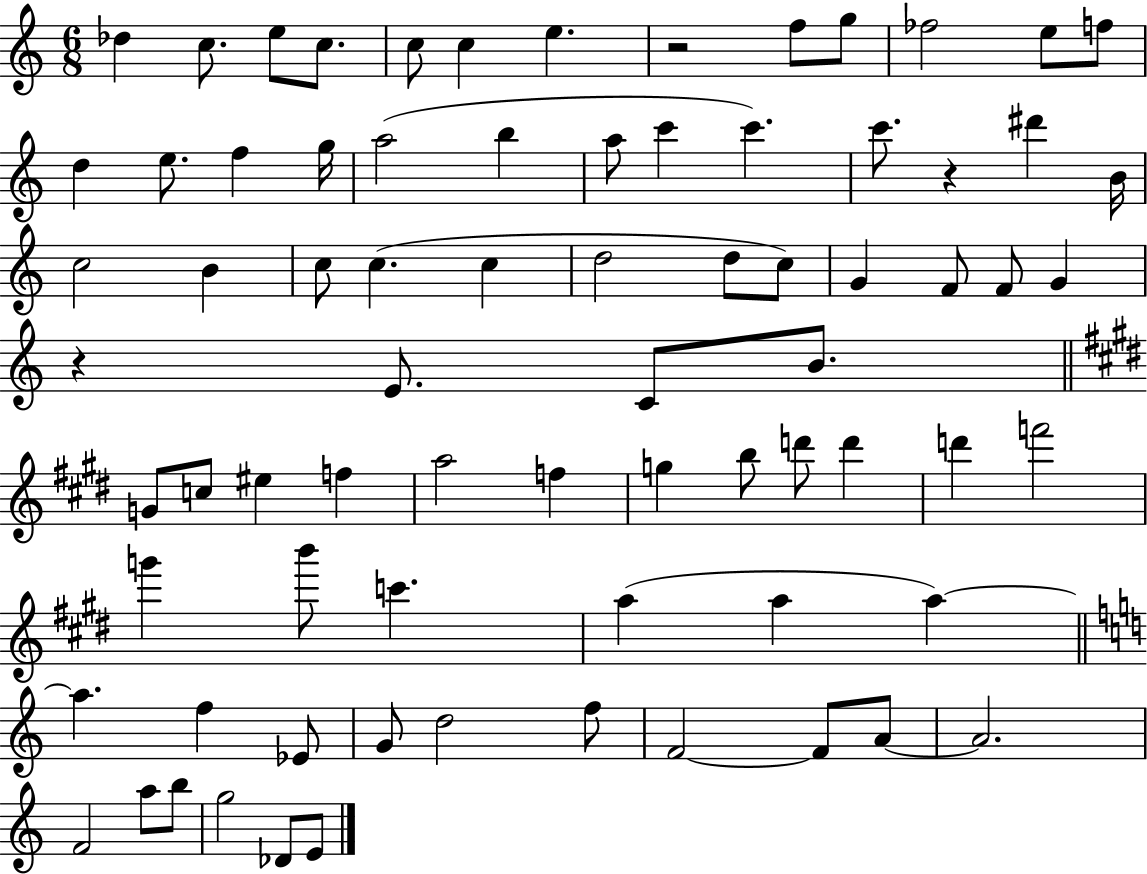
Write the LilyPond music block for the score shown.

{
  \clef treble
  \numericTimeSignature
  \time 6/8
  \key c \major
  des''4 c''8. e''8 c''8. | c''8 c''4 e''4. | r2 f''8 g''8 | fes''2 e''8 f''8 | \break d''4 e''8. f''4 g''16 | a''2( b''4 | a''8 c'''4 c'''4.) | c'''8. r4 dis'''4 b'16 | \break c''2 b'4 | c''8 c''4.( c''4 | d''2 d''8 c''8) | g'4 f'8 f'8 g'4 | \break r4 e'8. c'8 b'8. | \bar "||" \break \key e \major g'8 c''8 eis''4 f''4 | a''2 f''4 | g''4 b''8 d'''8 d'''4 | d'''4 f'''2 | \break g'''4 b'''8 c'''4. | a''4( a''4 a''4~) | \bar "||" \break \key c \major a''4. f''4 ees'8 | g'8 d''2 f''8 | f'2~ f'8 a'8~ | a'2. | \break f'2 a''8 b''8 | g''2 des'8 e'8 | \bar "|."
}